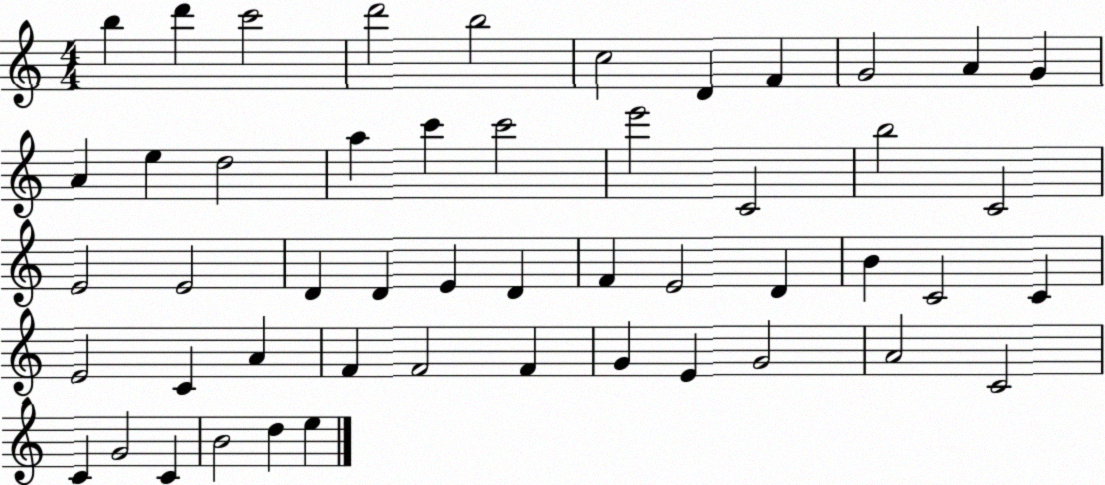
X:1
T:
M:4/4
L:1/8
K:C
b2 d'2 c'4 | d'4 b4 | c4 D2 F2 | G4 A2 G2 |
A2 e2 d4 | a2 c'2 c'4 | e'4 C4 | b4 C4 |
E4 E4 | D2 D2 E2 D2 | F2 E4 D2 | B2 C4 C2 |
E4 C2 A2 | F2 F4 F2 | G2 E2 G4 | A4 C4 |
C2 G4 C2 | B4 d2 e2 |]